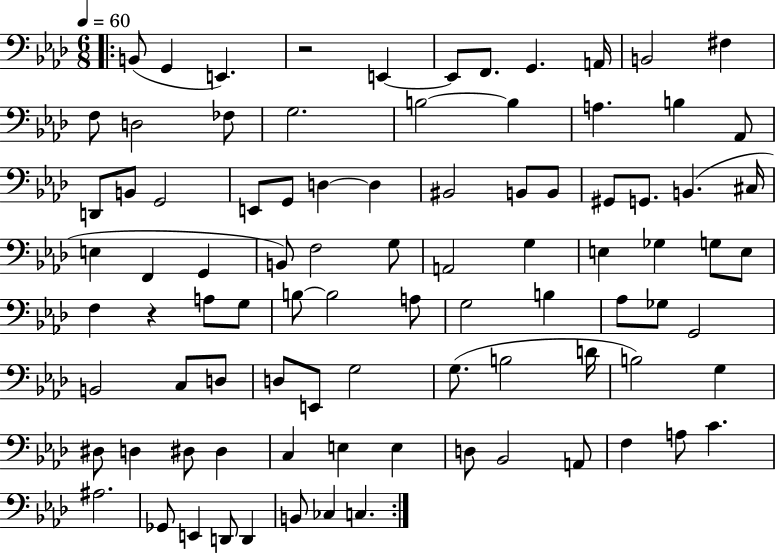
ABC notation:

X:1
T:
M:6/8
L:1/8
Q:1/4=60
K:Ab clef=bass
|: (=B,, G,,2 =E,,3) | z4 =E,,2- | =E,, F,,3/2 G,,3 =A,,/2 | =B,,4 ^F,2 |
F, =D,4 _F, | G,6 | =B,4- =B,2 | =A,3 =B,2 _A,, |
=D,, =B,, G,,4 | =E,, G,, =D,2- =D,2 | ^B,,4 =B,, =B,, | ^G,, =G,,3/2 (=B,,3 ^C,/2 |
=E,2 F,,2 G,,2 | =B,,) F,4 G, | =A,,4 G,2 | =E,2 _G,2 =G, =E, |
F,2 z2 =A, G, | =B,- =B,4 =A, | G,4 =B,2 | A, _G, =G,,4 |
=B,,4 C, =D, | =D, =E,, G,4 | (G,3/2 =B,4 =D/2 | =B,4) G,2 |
^D, =D,2 ^D, ^D,2 | C,2 =E,2 =E,2 | =D, B,,4 =A,, | F,2 =A, C3 |
^A,6 | _G,, =E,,2 =D,, =D,,2 | =B,, _C,2 =C,3 :|